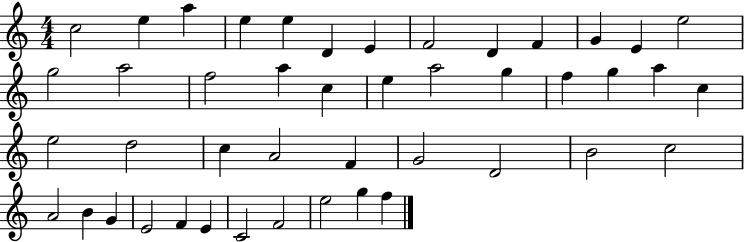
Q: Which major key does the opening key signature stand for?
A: C major